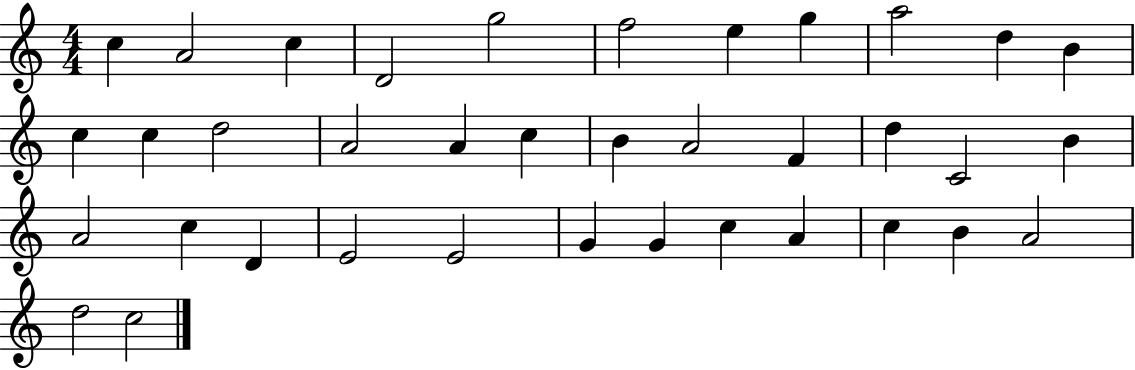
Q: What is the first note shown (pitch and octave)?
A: C5